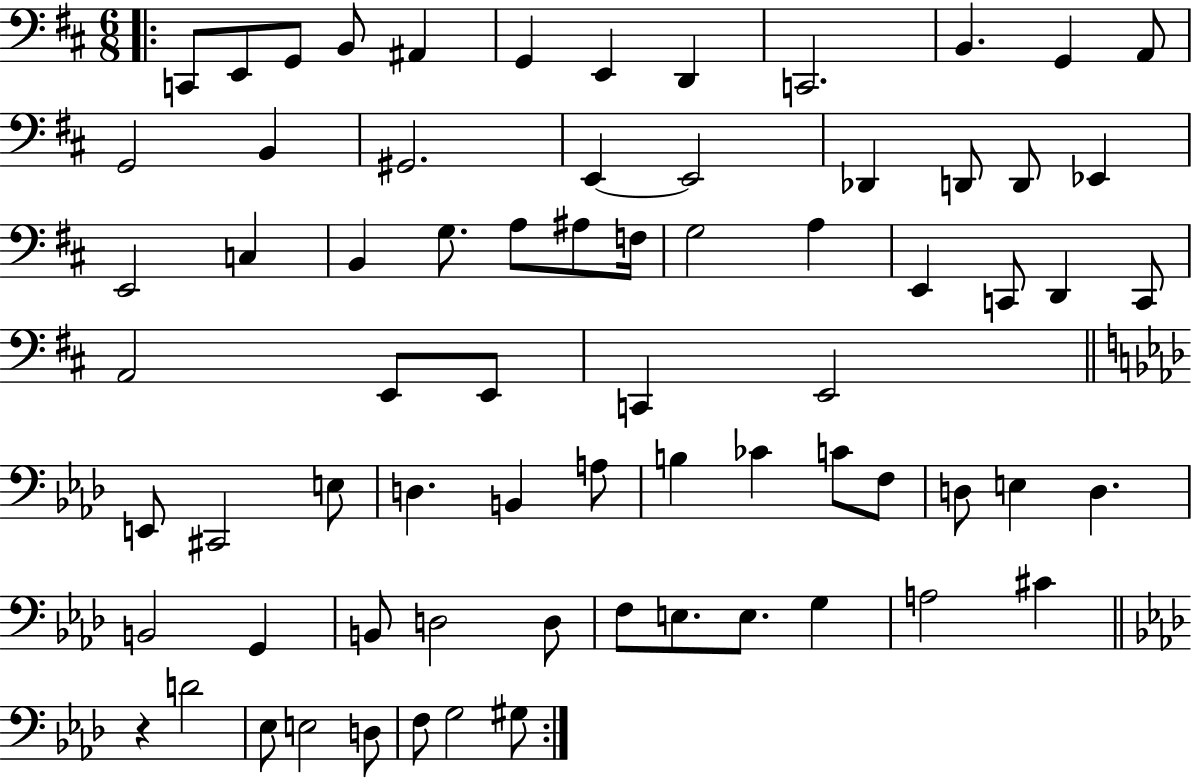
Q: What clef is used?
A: bass